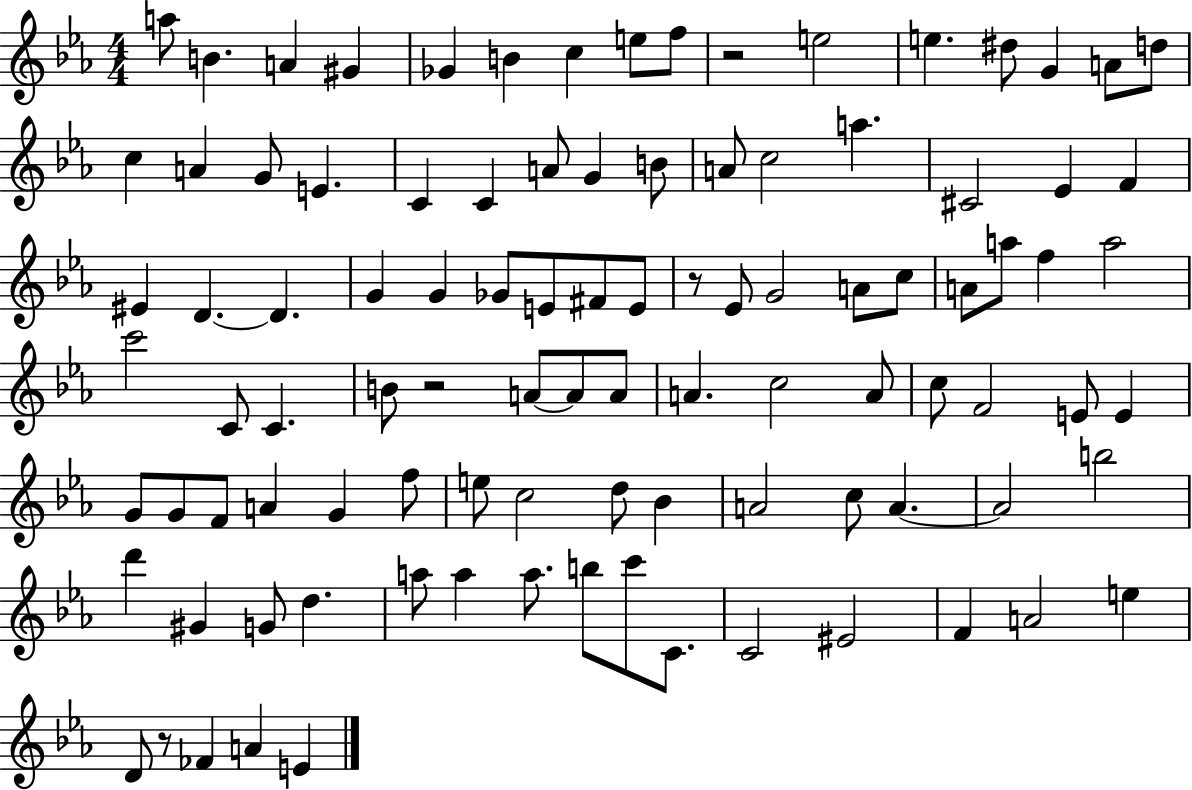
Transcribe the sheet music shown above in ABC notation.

X:1
T:
M:4/4
L:1/8
K:Eb
=a =B3 =A2 ^G2 | _G2 =B2 c2 =e f | z4 =e4 | =e3 ^d G2 =A =d |
c2 =A2 G =E3 | C2 C2 =A G2 =B | =A c4 =a3 | ^C4 E2 F2 |
^E2 D3- D3 | G2 G2 _G =E ^F =E | z E G4 =A c | =A =a f2 =a4 |
c'4 C C3 | =B z4 =A- =A =A | =A3 c4 =A | c F4 =E =E2 |
G G F =A2 G2 f | =e c4 d B2 | =A4 c =A3- | =A4 =b4 |
d'2 ^G2 =G d3 | =a =a2 =a3/2 =b c' C3/2 | C4 ^E4 | F2 =A4 =e2 |
D z _F2 =A2 =E2 |]